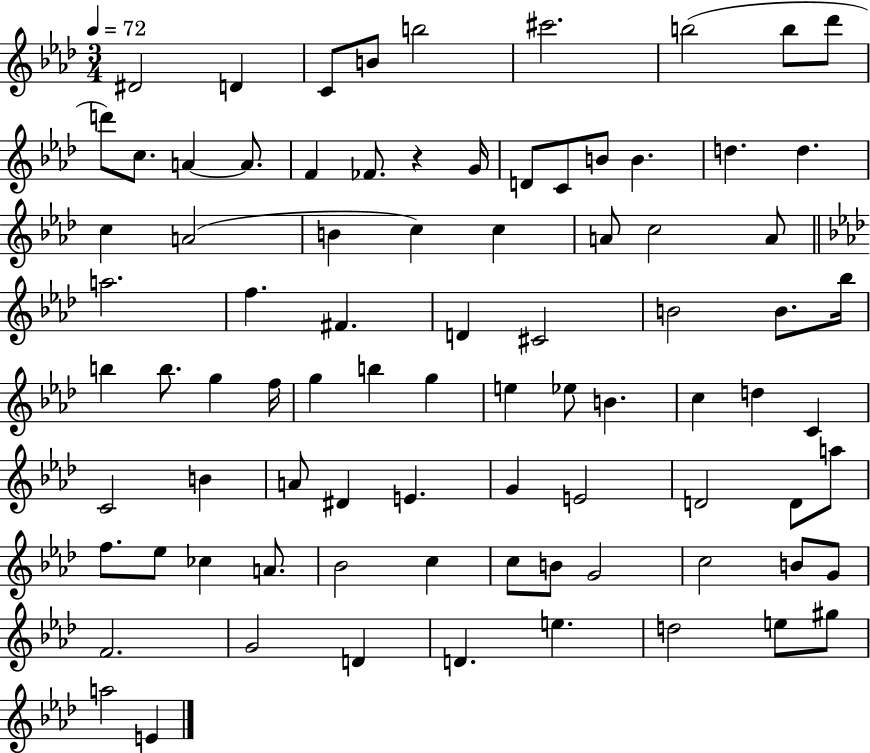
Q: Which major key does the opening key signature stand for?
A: Ab major